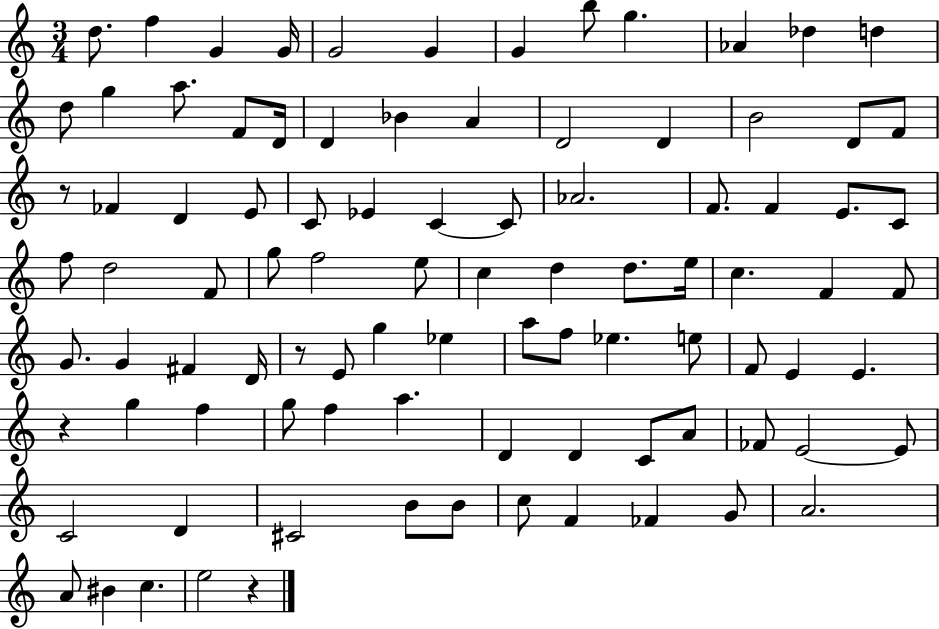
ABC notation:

X:1
T:
M:3/4
L:1/8
K:C
d3/2 f2 G2 G/2 | G4 G2 | G2 b g3 | _A2 _d2 =d2 |
d g2 a3/2 F D/2 | D2 _B2 A2 | D4 D2 | B4 D F |
z _F2 D2 E | C _E2 C2- C | _A6 | F3/2 F2 E3/2 C |
f d4 F | g f4 e | c2 d2 d3/2 e/2 | c3 F2 F |
G3/2 G2 ^F2 D/2 | z E g2 _e2 | a f _e3 =e | F E2 E3 |
z2 g2 f2 | g f2 a3 | D2 D2 C A | _F E4- E |
C4 D2 | ^C4 B B | c F2 _F2 G | A6 |
A ^B2 c3 | e4 z2 |]